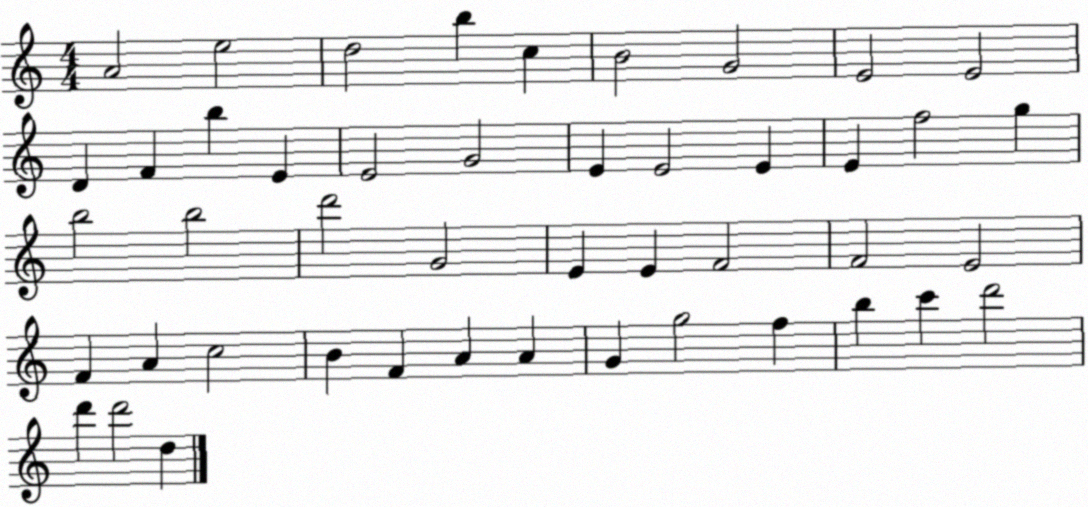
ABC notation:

X:1
T:
M:4/4
L:1/8
K:C
A4 e4 | d4 b2 c2 | B4 G4 | E4 E4 |
D2 F2 b2 E2 | E4 G4 | E2 E4 E2 | E2 f4 g2 |
b4 b4 | d'4 G4 | E2 E2 F4 | F4 E4 |
F2 A2 c4 | B2 F2 A2 A2 | G2 g4 f2 | b2 c'2 d'4 |
d'2 d'4 d2 |]